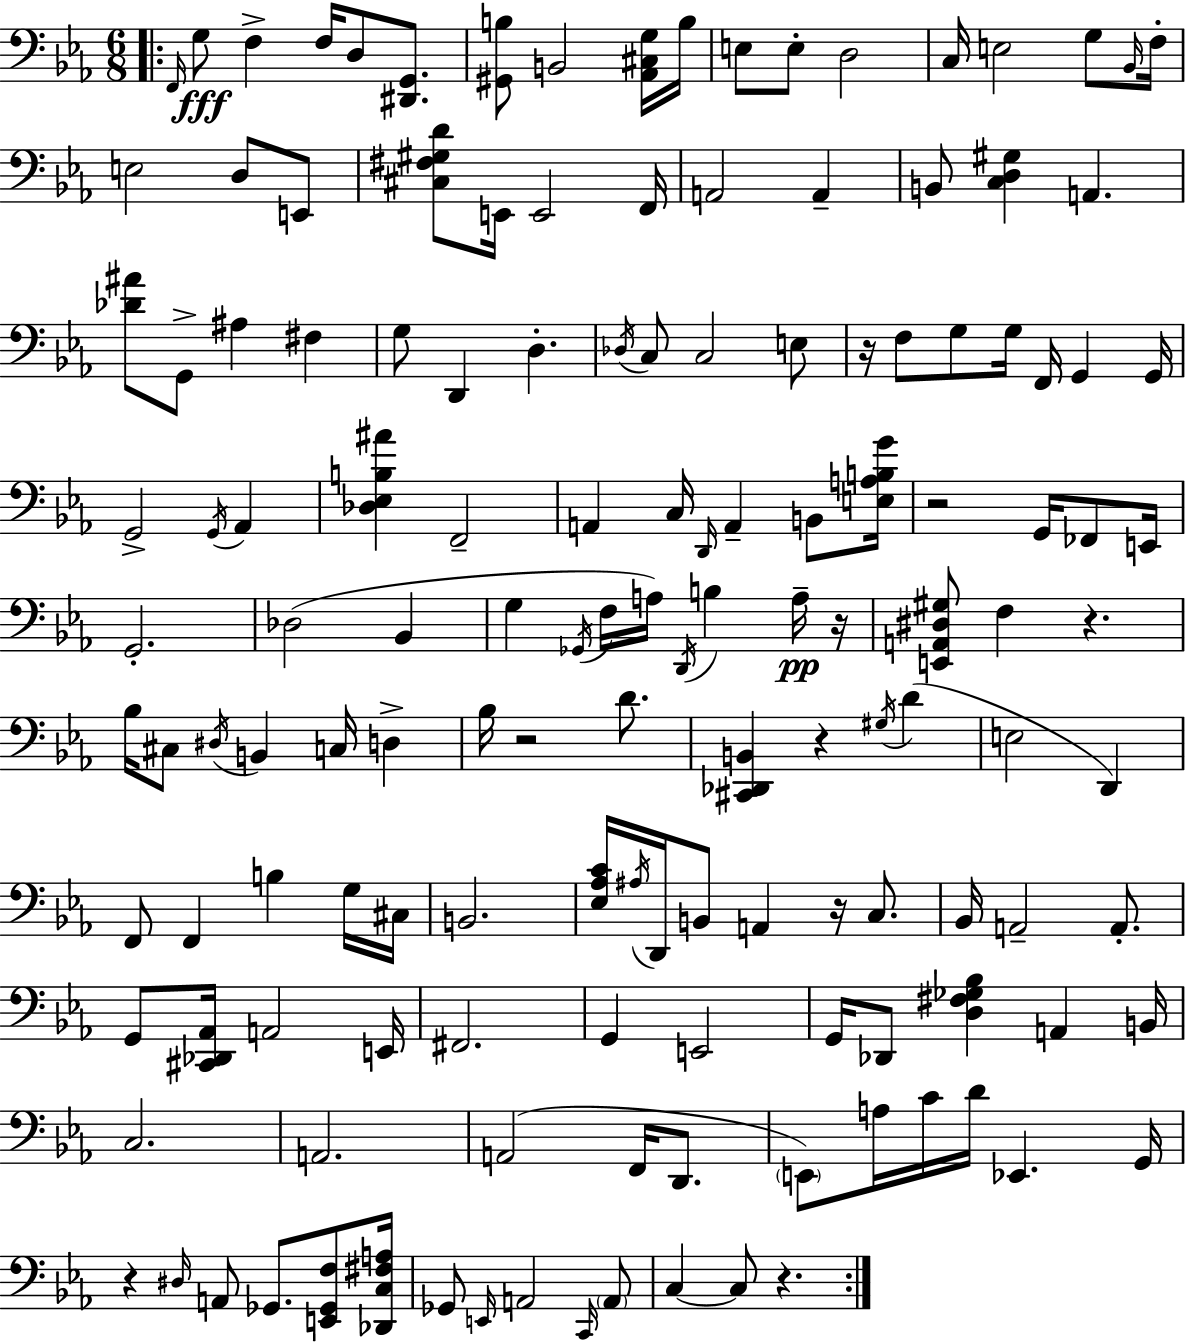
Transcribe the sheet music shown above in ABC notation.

X:1
T:
M:6/8
L:1/8
K:Cm clef=bass
|: {F,,/2} !fff!G, !accent!F,2 F,/2 D, [^D,,G,,]3/2 | [^G,,=B,] =B,,4 [A,,^C,=G,]/2 =B,/2 | =E, .=E, D,4 | C,/2 =E,4 G, {B,,/2} .F,/2 |
=E,4 D, =E,, | [^C,^F,^G,D] =E,,/2 =E,,4 =F,,/2 | =A,,4 !tenuto!=A,,2 | =B,, [C,D,^G,]2 =A,,3 |
[_D^A] !accent!G,, ^A,2 ^F,2 | G, D,,2 .D,3 | {/_D,/2} C, C,4 =E, | z/2 F, G, G,/2 F,,/2 G,,2 G,,/2 |
!accent!G,,4 {/G,,/2} A,,2 | [_D,E,=B,^A]2 !tenuto!F,,4 | =A,,2 C,/2 {D,,/2} !tenuto!=A,,2 =B,, [=E,=A,=B,G]/2 | z4 G,,/2 _F,, =E,,/2 |
.G,,6 | (_D,4 B,,2 | G,2 {/_G,,/2} F,/2 =A,/2) {/D,,/2} =B,2 !pp!!tenuto!=A,/2 z/2 | [=E,,=A,,^D,^G,] F,2 z3 |
B,/2 ^C, {/^D,/2} =B,,2 =C,/2 !accent!=D,2 | B,/2 z4 D3/2 | [^C,,_D,,=B,,]2 z2 {/^G,/2} (=D2 | =E,4 D,,2) |
F,, F,,2 =B,2 G,/2 ^C,/2 | =B,,6 | [E,A,C]/2 {/^A,/2} D,,/2 =B,, =A,,2 z/2 C,3/2 | B,,/2 !tenuto!=A,,4 .=A,,3/2 |
G,, [^C,,_D,,A,,]/2 =A,,4 =E,,/2 | ^F,,6 | G,,2 =E,,4 | G,,/2 _D,, [=D,^F,_G,B,]2 =A,,2 =B,,/2 |
C,6 | =A,,6 | (=A,,4 F,,/2 D,,3/2 | =E,,) =A,/2 C/2 D/2 _E,,3 G,,/2 |
z2 {^D,/2} =A,, _G,,3/2 [=E,,_G,,F,] [_D,,C,^F,=A,]/2 | _G,, {=E,,/2} =A,,4 {C,,/2} =A,, | C,2- C, z3 :|